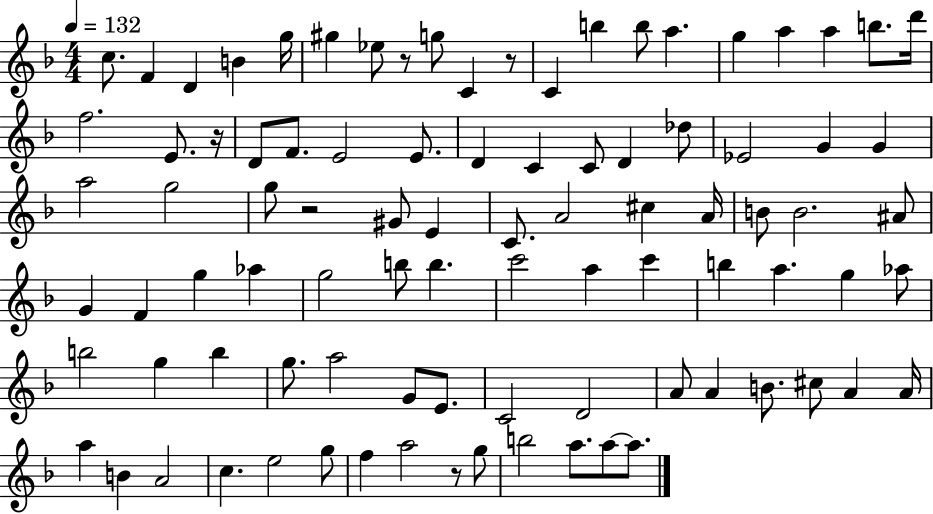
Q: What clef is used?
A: treble